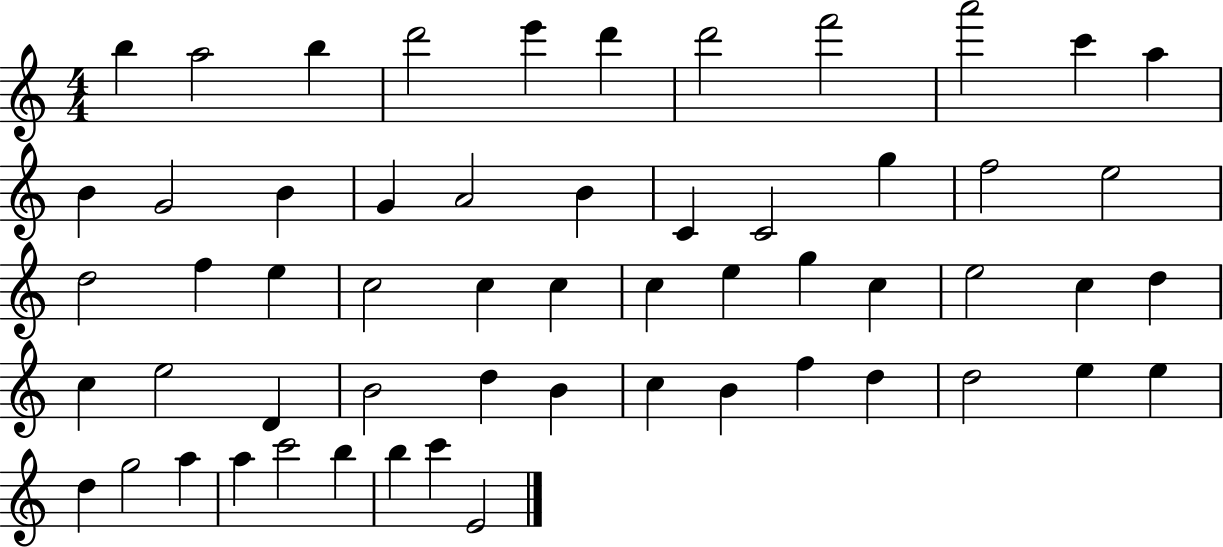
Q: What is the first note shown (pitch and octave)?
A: B5